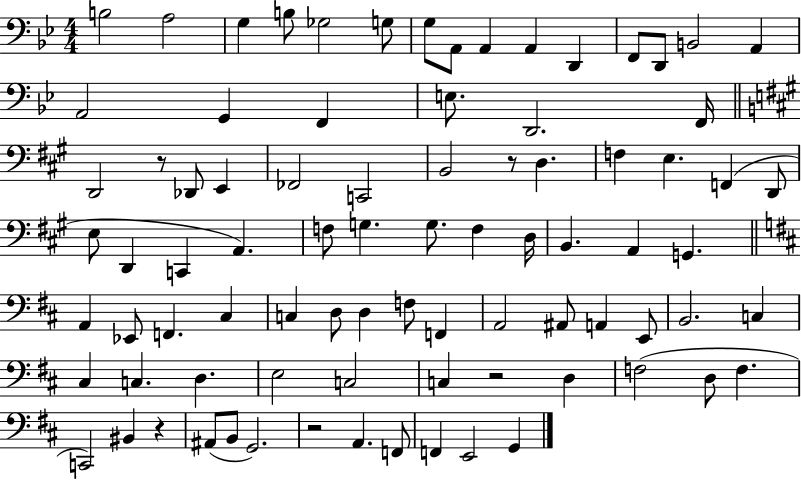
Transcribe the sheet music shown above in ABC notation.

X:1
T:
M:4/4
L:1/8
K:Bb clef=bass
=B,4 A,4 | G,2 =B, _G,4 =G, | G, A,, A,,2 A,,2 D,,2 | F,, D,, =B,,4 A,,2 |
A,,4 G,,2 F,,2 | =E,3/2 D,,6 F,,/2 ||
K:A clef=bass
D,,4 z _D,, E,,2 | _F,,4 =C,,4 | B,,4 z D,3 | =F,2 E,3 (=F,,2 D,, |
E, D,,2 =C,,2 A,,3) | =F, =G,3 =G,3/2 =F,2 D,/2 | B,,3 A,,2 =G,,3 ||
K:D clef=bass
A,,2 _E,, =F,,3 C,2 | =C,2 D, D,2 =F, =F,,2 | A,,4 ^A,, =A,,2 E,, | B,,6 =C,2 |
C,2 =C,3 D,3 | E,4 =C,4 | =C,2 z4 D,2 | (=F,4 D, =F,3 |
=C,,4) ^B,,2 z2 | (^A,, B,, G,,6) | z4 A,,3 =F,, | =F,,2 E,,4 G,,2 |]